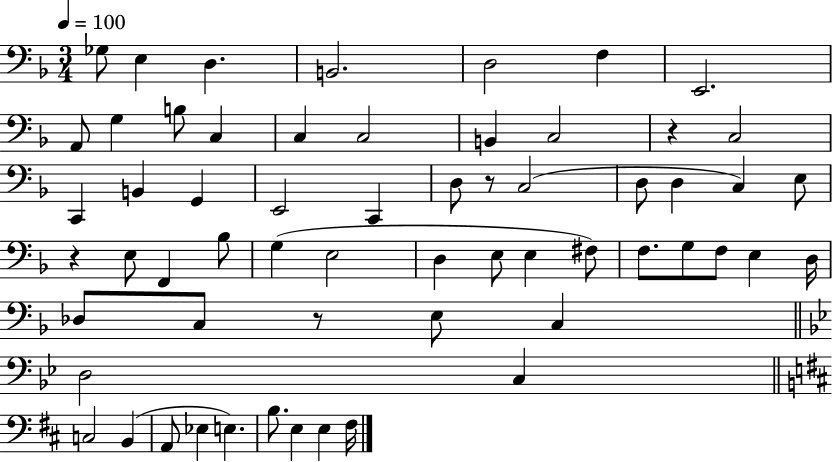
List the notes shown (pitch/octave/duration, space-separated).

Gb3/e E3/q D3/q. B2/h. D3/h F3/q E2/h. A2/e G3/q B3/e C3/q C3/q C3/h B2/q C3/h R/q C3/h C2/q B2/q G2/q E2/h C2/q D3/e R/e C3/h D3/e D3/q C3/q E3/e R/q E3/e F2/q Bb3/e G3/q E3/h D3/q E3/e E3/q F#3/e F3/e. G3/e F3/e E3/q D3/s Db3/e C3/e R/e E3/e C3/q D3/h C3/q C3/h B2/q A2/e Eb3/q E3/q. B3/e. E3/q E3/q F#3/s